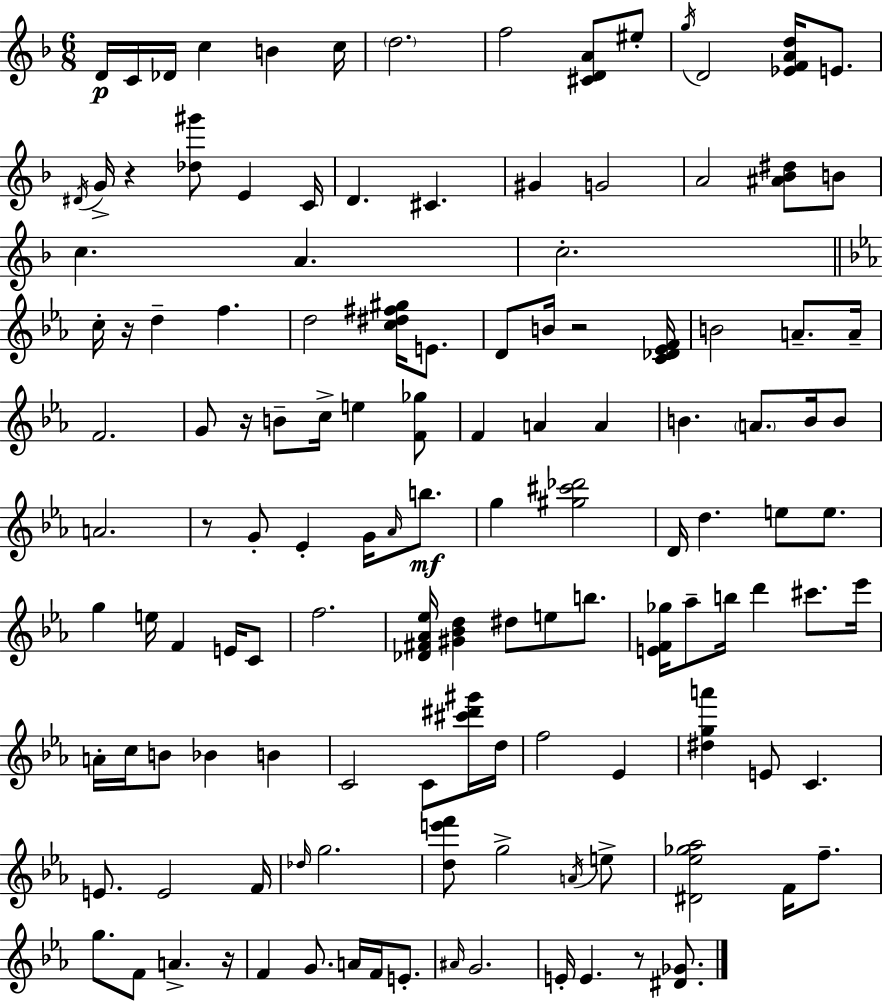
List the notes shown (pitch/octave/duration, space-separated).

D4/s C4/s Db4/s C5/q B4/q C5/s D5/h. F5/h [C#4,D4,A4]/e E#5/e {G5/s} D4/h [Eb4,F4,A4,D5]/s E4/e. {D#4/s} G4/s R/q [Db5,G#6]/e E4/q C4/s D4/q. C#4/q. G#4/q G4/h A4/h [A#4,Bb4,D#5]/e B4/e C5/q. A4/q. C5/h. C5/s R/s D5/q F5/q. D5/h [C5,D#5,F#5,G#5]/s E4/e. D4/e B4/s R/h [C4,Db4,Eb4,F4]/s B4/h A4/e. A4/s F4/h. G4/e R/s B4/e C5/s E5/q [F4,Gb5]/e F4/q A4/q A4/q B4/q. A4/e. B4/s B4/e A4/h. R/e G4/e Eb4/q G4/s {Ab4/s} B5/e. G5/q [G#5,C#6,Db6]/h D4/s D5/q. E5/e E5/e. G5/q E5/s F4/q E4/s C4/e F5/h. [Db4,F#4,Ab4,Eb5]/s [G#4,Bb4,D5]/q D#5/e E5/e B5/e. [E4,F4,Gb5]/s Ab5/e B5/s D6/q C#6/e. Eb6/s A4/s C5/s B4/e Bb4/q B4/q C4/h C4/e [C#6,D#6,G#6]/s D5/s F5/h Eb4/q [D#5,G5,A6]/q E4/e C4/q. E4/e. E4/h F4/s {Db5/s} G5/h. [D5,E6,F6]/e G5/h {A4/s} E5/e [D#4,Eb5,Gb5,Ab5]/h F4/s F5/e. G5/e. F4/e A4/q. R/s F4/q G4/e. A4/s F4/s E4/e. {A#4/s} G4/h. E4/s E4/q. R/e [D#4,Gb4]/e.